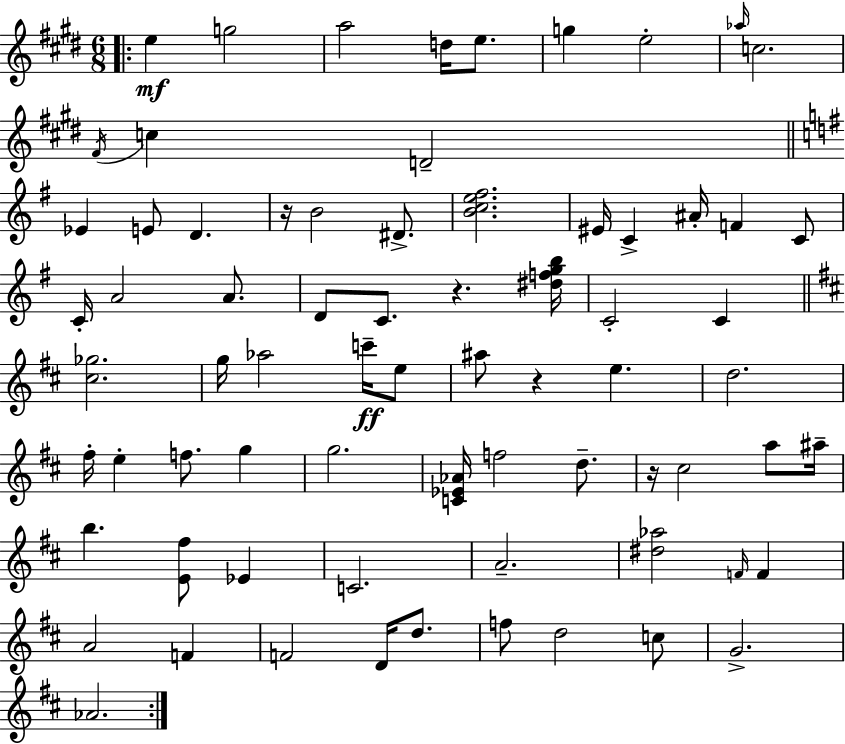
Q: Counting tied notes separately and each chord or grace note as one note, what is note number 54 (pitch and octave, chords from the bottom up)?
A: C4